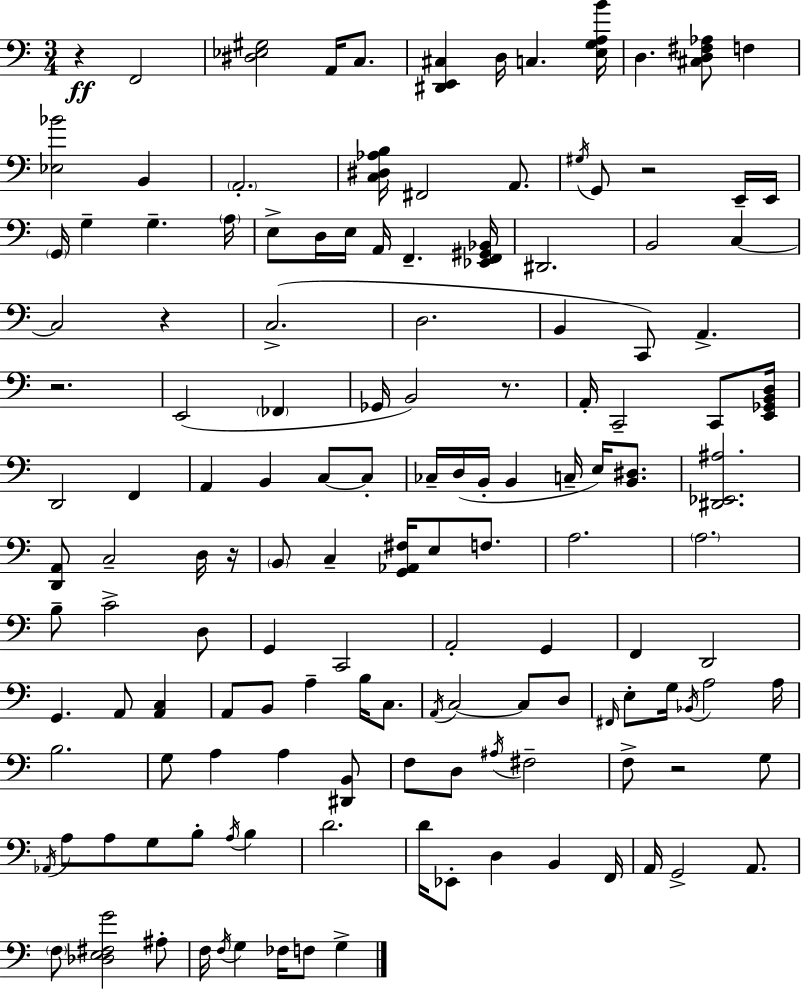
R/q F2/h [D#3,Eb3,G#3]/h A2/s C3/e. [D#2,E2,C#3]/q D3/s C3/q. [E3,G3,A3,B4]/s D3/q. [C#3,D3,F#3,Ab3]/e F3/q [Eb3,Bb4]/h B2/q A2/h. [C3,D#3,Ab3,B3]/s F#2/h A2/e. {G#3/s} G2/e R/h E2/s E2/s G2/s G3/q G3/q. A3/s E3/e D3/s E3/s A2/s F2/q. [Eb2,F2,G#2,Bb2]/s D#2/h. B2/h C3/q C3/h R/q C3/h. D3/h. B2/q C2/e A2/q. R/h. E2/h Fb2/q Gb2/s B2/h R/e. A2/s C2/h C2/e [E2,Gb2,B2,D3]/s D2/h F2/q A2/q B2/q C3/e C3/e Cb3/s D3/s B2/s B2/q C3/s E3/s [B2,D#3]/e. [D#2,Eb2,A#3]/h. [D2,A2]/e C3/h D3/s R/s B2/e C3/q [G2,Ab2,F#3]/s E3/e F3/e. A3/h. A3/h. B3/e C4/h D3/e G2/q C2/h A2/h G2/q F2/q D2/h G2/q. A2/e [A2,C3]/q A2/e B2/e A3/q B3/s C3/e. {A2/s} C3/h C3/e D3/e {F#2/s} E3/e G3/s {Bb2/s} A3/h A3/s B3/h. G3/e A3/q A3/q [D#2,B2]/e F3/e D3/e {A#3/s} F#3/h F3/e R/h G3/e {Ab2/s} A3/e A3/e G3/e B3/e {A3/s} B3/q D4/h. D4/s Eb2/e D3/q B2/q F2/s A2/s G2/h A2/e. F3/e [Db3,E3,F#3,G4]/h A#3/e F3/s {F3/s} G3/q Fb3/s F3/e G3/q